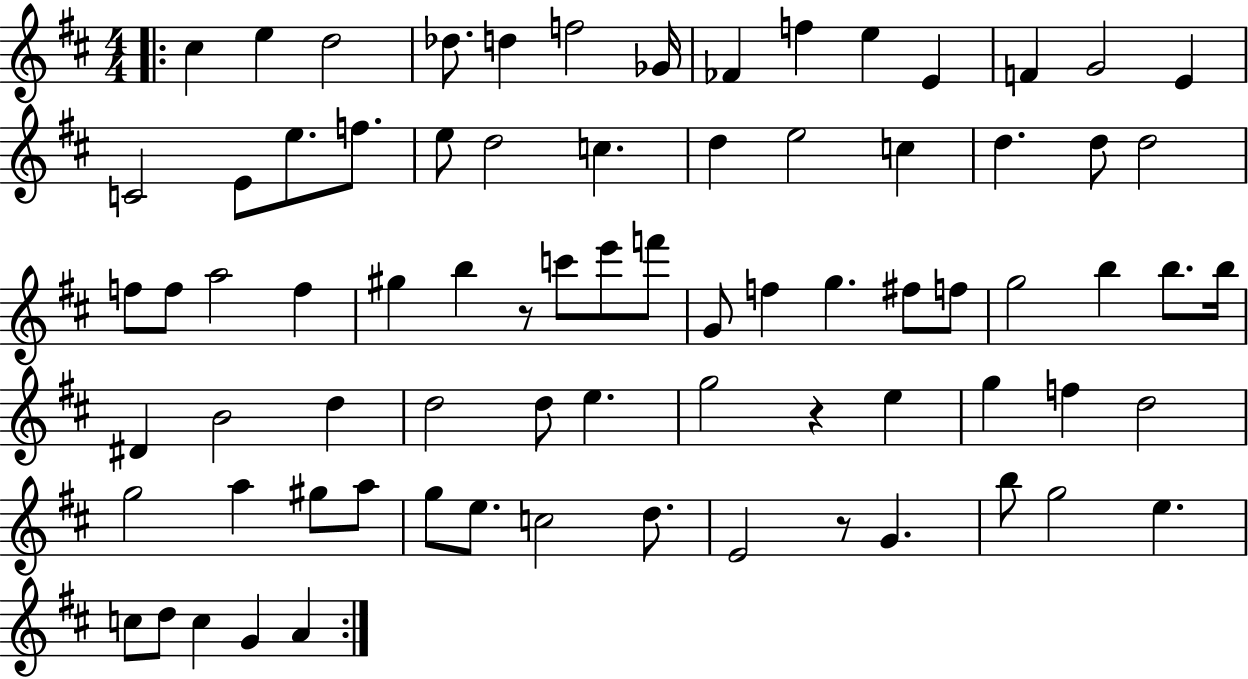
C#5/q E5/q D5/h Db5/e. D5/q F5/h Gb4/s Fb4/q F5/q E5/q E4/q F4/q G4/h E4/q C4/h E4/e E5/e. F5/e. E5/e D5/h C5/q. D5/q E5/h C5/q D5/q. D5/e D5/h F5/e F5/e A5/h F5/q G#5/q B5/q R/e C6/e E6/e F6/e G4/e F5/q G5/q. F#5/e F5/e G5/h B5/q B5/e. B5/s D#4/q B4/h D5/q D5/h D5/e E5/q. G5/h R/q E5/q G5/q F5/q D5/h G5/h A5/q G#5/e A5/e G5/e E5/e. C5/h D5/e. E4/h R/e G4/q. B5/e G5/h E5/q. C5/e D5/e C5/q G4/q A4/q